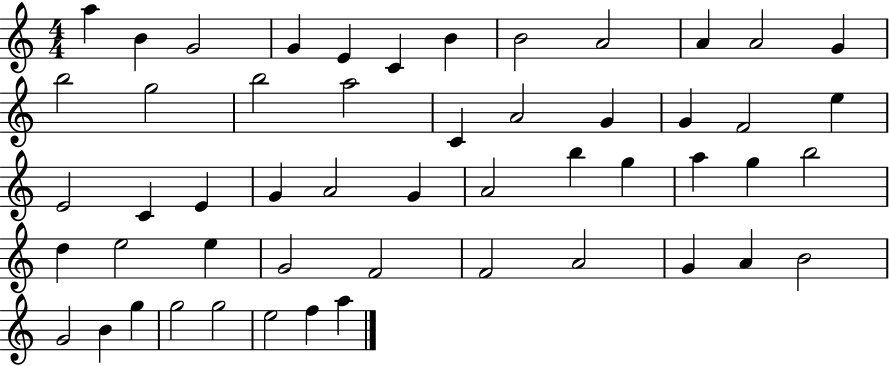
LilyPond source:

{
  \clef treble
  \numericTimeSignature
  \time 4/4
  \key c \major
  a''4 b'4 g'2 | g'4 e'4 c'4 b'4 | b'2 a'2 | a'4 a'2 g'4 | \break b''2 g''2 | b''2 a''2 | c'4 a'2 g'4 | g'4 f'2 e''4 | \break e'2 c'4 e'4 | g'4 a'2 g'4 | a'2 b''4 g''4 | a''4 g''4 b''2 | \break d''4 e''2 e''4 | g'2 f'2 | f'2 a'2 | g'4 a'4 b'2 | \break g'2 b'4 g''4 | g''2 g''2 | e''2 f''4 a''4 | \bar "|."
}